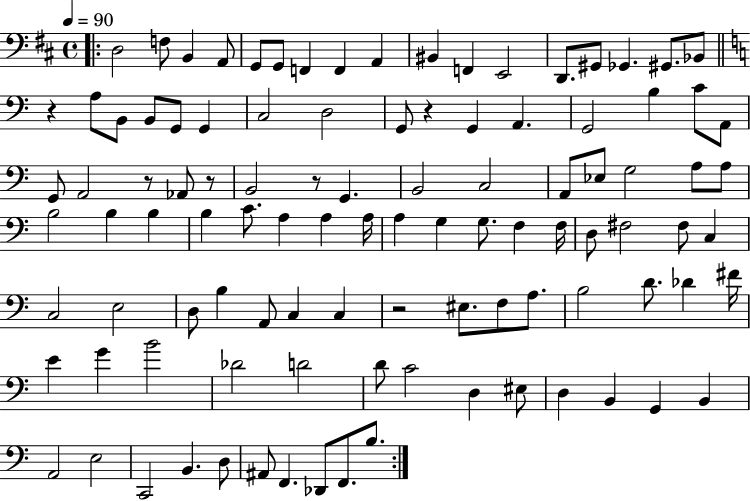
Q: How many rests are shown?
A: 6